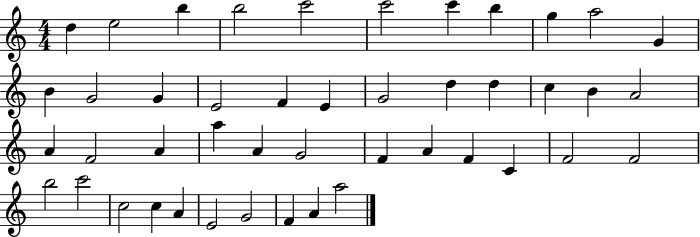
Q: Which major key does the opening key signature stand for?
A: C major